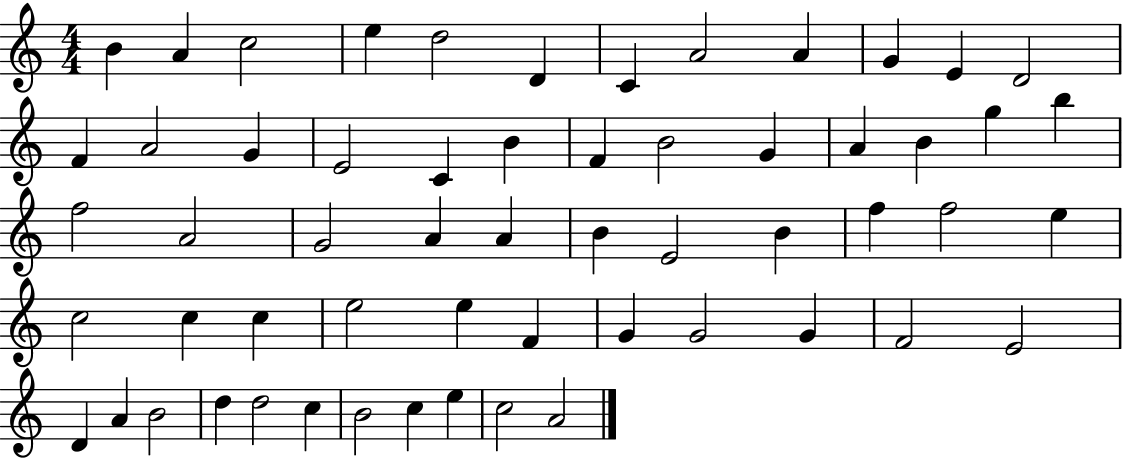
B4/q A4/q C5/h E5/q D5/h D4/q C4/q A4/h A4/q G4/q E4/q D4/h F4/q A4/h G4/q E4/h C4/q B4/q F4/q B4/h G4/q A4/q B4/q G5/q B5/q F5/h A4/h G4/h A4/q A4/q B4/q E4/h B4/q F5/q F5/h E5/q C5/h C5/q C5/q E5/h E5/q F4/q G4/q G4/h G4/q F4/h E4/h D4/q A4/q B4/h D5/q D5/h C5/q B4/h C5/q E5/q C5/h A4/h